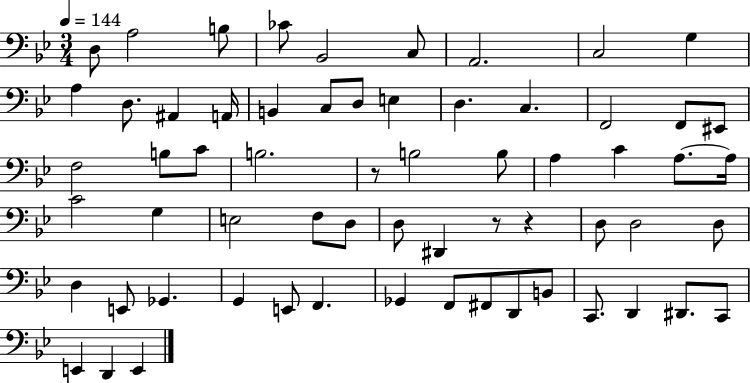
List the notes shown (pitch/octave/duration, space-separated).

D3/e A3/h B3/e Cb4/e Bb2/h C3/e A2/h. C3/h G3/q A3/q D3/e. A#2/q A2/s B2/q C3/e D3/e E3/q D3/q. C3/q. F2/h F2/e E#2/e F3/h B3/e C4/e B3/h. R/e B3/h B3/e A3/q C4/q A3/e. A3/s C4/h G3/q E3/h F3/e D3/e D3/e D#2/q R/e R/q D3/e D3/h D3/e D3/q E2/e Gb2/q. G2/q E2/e F2/q. Gb2/q F2/e F#2/e D2/e B2/e C2/e. D2/q D#2/e. C2/e E2/q D2/q E2/q